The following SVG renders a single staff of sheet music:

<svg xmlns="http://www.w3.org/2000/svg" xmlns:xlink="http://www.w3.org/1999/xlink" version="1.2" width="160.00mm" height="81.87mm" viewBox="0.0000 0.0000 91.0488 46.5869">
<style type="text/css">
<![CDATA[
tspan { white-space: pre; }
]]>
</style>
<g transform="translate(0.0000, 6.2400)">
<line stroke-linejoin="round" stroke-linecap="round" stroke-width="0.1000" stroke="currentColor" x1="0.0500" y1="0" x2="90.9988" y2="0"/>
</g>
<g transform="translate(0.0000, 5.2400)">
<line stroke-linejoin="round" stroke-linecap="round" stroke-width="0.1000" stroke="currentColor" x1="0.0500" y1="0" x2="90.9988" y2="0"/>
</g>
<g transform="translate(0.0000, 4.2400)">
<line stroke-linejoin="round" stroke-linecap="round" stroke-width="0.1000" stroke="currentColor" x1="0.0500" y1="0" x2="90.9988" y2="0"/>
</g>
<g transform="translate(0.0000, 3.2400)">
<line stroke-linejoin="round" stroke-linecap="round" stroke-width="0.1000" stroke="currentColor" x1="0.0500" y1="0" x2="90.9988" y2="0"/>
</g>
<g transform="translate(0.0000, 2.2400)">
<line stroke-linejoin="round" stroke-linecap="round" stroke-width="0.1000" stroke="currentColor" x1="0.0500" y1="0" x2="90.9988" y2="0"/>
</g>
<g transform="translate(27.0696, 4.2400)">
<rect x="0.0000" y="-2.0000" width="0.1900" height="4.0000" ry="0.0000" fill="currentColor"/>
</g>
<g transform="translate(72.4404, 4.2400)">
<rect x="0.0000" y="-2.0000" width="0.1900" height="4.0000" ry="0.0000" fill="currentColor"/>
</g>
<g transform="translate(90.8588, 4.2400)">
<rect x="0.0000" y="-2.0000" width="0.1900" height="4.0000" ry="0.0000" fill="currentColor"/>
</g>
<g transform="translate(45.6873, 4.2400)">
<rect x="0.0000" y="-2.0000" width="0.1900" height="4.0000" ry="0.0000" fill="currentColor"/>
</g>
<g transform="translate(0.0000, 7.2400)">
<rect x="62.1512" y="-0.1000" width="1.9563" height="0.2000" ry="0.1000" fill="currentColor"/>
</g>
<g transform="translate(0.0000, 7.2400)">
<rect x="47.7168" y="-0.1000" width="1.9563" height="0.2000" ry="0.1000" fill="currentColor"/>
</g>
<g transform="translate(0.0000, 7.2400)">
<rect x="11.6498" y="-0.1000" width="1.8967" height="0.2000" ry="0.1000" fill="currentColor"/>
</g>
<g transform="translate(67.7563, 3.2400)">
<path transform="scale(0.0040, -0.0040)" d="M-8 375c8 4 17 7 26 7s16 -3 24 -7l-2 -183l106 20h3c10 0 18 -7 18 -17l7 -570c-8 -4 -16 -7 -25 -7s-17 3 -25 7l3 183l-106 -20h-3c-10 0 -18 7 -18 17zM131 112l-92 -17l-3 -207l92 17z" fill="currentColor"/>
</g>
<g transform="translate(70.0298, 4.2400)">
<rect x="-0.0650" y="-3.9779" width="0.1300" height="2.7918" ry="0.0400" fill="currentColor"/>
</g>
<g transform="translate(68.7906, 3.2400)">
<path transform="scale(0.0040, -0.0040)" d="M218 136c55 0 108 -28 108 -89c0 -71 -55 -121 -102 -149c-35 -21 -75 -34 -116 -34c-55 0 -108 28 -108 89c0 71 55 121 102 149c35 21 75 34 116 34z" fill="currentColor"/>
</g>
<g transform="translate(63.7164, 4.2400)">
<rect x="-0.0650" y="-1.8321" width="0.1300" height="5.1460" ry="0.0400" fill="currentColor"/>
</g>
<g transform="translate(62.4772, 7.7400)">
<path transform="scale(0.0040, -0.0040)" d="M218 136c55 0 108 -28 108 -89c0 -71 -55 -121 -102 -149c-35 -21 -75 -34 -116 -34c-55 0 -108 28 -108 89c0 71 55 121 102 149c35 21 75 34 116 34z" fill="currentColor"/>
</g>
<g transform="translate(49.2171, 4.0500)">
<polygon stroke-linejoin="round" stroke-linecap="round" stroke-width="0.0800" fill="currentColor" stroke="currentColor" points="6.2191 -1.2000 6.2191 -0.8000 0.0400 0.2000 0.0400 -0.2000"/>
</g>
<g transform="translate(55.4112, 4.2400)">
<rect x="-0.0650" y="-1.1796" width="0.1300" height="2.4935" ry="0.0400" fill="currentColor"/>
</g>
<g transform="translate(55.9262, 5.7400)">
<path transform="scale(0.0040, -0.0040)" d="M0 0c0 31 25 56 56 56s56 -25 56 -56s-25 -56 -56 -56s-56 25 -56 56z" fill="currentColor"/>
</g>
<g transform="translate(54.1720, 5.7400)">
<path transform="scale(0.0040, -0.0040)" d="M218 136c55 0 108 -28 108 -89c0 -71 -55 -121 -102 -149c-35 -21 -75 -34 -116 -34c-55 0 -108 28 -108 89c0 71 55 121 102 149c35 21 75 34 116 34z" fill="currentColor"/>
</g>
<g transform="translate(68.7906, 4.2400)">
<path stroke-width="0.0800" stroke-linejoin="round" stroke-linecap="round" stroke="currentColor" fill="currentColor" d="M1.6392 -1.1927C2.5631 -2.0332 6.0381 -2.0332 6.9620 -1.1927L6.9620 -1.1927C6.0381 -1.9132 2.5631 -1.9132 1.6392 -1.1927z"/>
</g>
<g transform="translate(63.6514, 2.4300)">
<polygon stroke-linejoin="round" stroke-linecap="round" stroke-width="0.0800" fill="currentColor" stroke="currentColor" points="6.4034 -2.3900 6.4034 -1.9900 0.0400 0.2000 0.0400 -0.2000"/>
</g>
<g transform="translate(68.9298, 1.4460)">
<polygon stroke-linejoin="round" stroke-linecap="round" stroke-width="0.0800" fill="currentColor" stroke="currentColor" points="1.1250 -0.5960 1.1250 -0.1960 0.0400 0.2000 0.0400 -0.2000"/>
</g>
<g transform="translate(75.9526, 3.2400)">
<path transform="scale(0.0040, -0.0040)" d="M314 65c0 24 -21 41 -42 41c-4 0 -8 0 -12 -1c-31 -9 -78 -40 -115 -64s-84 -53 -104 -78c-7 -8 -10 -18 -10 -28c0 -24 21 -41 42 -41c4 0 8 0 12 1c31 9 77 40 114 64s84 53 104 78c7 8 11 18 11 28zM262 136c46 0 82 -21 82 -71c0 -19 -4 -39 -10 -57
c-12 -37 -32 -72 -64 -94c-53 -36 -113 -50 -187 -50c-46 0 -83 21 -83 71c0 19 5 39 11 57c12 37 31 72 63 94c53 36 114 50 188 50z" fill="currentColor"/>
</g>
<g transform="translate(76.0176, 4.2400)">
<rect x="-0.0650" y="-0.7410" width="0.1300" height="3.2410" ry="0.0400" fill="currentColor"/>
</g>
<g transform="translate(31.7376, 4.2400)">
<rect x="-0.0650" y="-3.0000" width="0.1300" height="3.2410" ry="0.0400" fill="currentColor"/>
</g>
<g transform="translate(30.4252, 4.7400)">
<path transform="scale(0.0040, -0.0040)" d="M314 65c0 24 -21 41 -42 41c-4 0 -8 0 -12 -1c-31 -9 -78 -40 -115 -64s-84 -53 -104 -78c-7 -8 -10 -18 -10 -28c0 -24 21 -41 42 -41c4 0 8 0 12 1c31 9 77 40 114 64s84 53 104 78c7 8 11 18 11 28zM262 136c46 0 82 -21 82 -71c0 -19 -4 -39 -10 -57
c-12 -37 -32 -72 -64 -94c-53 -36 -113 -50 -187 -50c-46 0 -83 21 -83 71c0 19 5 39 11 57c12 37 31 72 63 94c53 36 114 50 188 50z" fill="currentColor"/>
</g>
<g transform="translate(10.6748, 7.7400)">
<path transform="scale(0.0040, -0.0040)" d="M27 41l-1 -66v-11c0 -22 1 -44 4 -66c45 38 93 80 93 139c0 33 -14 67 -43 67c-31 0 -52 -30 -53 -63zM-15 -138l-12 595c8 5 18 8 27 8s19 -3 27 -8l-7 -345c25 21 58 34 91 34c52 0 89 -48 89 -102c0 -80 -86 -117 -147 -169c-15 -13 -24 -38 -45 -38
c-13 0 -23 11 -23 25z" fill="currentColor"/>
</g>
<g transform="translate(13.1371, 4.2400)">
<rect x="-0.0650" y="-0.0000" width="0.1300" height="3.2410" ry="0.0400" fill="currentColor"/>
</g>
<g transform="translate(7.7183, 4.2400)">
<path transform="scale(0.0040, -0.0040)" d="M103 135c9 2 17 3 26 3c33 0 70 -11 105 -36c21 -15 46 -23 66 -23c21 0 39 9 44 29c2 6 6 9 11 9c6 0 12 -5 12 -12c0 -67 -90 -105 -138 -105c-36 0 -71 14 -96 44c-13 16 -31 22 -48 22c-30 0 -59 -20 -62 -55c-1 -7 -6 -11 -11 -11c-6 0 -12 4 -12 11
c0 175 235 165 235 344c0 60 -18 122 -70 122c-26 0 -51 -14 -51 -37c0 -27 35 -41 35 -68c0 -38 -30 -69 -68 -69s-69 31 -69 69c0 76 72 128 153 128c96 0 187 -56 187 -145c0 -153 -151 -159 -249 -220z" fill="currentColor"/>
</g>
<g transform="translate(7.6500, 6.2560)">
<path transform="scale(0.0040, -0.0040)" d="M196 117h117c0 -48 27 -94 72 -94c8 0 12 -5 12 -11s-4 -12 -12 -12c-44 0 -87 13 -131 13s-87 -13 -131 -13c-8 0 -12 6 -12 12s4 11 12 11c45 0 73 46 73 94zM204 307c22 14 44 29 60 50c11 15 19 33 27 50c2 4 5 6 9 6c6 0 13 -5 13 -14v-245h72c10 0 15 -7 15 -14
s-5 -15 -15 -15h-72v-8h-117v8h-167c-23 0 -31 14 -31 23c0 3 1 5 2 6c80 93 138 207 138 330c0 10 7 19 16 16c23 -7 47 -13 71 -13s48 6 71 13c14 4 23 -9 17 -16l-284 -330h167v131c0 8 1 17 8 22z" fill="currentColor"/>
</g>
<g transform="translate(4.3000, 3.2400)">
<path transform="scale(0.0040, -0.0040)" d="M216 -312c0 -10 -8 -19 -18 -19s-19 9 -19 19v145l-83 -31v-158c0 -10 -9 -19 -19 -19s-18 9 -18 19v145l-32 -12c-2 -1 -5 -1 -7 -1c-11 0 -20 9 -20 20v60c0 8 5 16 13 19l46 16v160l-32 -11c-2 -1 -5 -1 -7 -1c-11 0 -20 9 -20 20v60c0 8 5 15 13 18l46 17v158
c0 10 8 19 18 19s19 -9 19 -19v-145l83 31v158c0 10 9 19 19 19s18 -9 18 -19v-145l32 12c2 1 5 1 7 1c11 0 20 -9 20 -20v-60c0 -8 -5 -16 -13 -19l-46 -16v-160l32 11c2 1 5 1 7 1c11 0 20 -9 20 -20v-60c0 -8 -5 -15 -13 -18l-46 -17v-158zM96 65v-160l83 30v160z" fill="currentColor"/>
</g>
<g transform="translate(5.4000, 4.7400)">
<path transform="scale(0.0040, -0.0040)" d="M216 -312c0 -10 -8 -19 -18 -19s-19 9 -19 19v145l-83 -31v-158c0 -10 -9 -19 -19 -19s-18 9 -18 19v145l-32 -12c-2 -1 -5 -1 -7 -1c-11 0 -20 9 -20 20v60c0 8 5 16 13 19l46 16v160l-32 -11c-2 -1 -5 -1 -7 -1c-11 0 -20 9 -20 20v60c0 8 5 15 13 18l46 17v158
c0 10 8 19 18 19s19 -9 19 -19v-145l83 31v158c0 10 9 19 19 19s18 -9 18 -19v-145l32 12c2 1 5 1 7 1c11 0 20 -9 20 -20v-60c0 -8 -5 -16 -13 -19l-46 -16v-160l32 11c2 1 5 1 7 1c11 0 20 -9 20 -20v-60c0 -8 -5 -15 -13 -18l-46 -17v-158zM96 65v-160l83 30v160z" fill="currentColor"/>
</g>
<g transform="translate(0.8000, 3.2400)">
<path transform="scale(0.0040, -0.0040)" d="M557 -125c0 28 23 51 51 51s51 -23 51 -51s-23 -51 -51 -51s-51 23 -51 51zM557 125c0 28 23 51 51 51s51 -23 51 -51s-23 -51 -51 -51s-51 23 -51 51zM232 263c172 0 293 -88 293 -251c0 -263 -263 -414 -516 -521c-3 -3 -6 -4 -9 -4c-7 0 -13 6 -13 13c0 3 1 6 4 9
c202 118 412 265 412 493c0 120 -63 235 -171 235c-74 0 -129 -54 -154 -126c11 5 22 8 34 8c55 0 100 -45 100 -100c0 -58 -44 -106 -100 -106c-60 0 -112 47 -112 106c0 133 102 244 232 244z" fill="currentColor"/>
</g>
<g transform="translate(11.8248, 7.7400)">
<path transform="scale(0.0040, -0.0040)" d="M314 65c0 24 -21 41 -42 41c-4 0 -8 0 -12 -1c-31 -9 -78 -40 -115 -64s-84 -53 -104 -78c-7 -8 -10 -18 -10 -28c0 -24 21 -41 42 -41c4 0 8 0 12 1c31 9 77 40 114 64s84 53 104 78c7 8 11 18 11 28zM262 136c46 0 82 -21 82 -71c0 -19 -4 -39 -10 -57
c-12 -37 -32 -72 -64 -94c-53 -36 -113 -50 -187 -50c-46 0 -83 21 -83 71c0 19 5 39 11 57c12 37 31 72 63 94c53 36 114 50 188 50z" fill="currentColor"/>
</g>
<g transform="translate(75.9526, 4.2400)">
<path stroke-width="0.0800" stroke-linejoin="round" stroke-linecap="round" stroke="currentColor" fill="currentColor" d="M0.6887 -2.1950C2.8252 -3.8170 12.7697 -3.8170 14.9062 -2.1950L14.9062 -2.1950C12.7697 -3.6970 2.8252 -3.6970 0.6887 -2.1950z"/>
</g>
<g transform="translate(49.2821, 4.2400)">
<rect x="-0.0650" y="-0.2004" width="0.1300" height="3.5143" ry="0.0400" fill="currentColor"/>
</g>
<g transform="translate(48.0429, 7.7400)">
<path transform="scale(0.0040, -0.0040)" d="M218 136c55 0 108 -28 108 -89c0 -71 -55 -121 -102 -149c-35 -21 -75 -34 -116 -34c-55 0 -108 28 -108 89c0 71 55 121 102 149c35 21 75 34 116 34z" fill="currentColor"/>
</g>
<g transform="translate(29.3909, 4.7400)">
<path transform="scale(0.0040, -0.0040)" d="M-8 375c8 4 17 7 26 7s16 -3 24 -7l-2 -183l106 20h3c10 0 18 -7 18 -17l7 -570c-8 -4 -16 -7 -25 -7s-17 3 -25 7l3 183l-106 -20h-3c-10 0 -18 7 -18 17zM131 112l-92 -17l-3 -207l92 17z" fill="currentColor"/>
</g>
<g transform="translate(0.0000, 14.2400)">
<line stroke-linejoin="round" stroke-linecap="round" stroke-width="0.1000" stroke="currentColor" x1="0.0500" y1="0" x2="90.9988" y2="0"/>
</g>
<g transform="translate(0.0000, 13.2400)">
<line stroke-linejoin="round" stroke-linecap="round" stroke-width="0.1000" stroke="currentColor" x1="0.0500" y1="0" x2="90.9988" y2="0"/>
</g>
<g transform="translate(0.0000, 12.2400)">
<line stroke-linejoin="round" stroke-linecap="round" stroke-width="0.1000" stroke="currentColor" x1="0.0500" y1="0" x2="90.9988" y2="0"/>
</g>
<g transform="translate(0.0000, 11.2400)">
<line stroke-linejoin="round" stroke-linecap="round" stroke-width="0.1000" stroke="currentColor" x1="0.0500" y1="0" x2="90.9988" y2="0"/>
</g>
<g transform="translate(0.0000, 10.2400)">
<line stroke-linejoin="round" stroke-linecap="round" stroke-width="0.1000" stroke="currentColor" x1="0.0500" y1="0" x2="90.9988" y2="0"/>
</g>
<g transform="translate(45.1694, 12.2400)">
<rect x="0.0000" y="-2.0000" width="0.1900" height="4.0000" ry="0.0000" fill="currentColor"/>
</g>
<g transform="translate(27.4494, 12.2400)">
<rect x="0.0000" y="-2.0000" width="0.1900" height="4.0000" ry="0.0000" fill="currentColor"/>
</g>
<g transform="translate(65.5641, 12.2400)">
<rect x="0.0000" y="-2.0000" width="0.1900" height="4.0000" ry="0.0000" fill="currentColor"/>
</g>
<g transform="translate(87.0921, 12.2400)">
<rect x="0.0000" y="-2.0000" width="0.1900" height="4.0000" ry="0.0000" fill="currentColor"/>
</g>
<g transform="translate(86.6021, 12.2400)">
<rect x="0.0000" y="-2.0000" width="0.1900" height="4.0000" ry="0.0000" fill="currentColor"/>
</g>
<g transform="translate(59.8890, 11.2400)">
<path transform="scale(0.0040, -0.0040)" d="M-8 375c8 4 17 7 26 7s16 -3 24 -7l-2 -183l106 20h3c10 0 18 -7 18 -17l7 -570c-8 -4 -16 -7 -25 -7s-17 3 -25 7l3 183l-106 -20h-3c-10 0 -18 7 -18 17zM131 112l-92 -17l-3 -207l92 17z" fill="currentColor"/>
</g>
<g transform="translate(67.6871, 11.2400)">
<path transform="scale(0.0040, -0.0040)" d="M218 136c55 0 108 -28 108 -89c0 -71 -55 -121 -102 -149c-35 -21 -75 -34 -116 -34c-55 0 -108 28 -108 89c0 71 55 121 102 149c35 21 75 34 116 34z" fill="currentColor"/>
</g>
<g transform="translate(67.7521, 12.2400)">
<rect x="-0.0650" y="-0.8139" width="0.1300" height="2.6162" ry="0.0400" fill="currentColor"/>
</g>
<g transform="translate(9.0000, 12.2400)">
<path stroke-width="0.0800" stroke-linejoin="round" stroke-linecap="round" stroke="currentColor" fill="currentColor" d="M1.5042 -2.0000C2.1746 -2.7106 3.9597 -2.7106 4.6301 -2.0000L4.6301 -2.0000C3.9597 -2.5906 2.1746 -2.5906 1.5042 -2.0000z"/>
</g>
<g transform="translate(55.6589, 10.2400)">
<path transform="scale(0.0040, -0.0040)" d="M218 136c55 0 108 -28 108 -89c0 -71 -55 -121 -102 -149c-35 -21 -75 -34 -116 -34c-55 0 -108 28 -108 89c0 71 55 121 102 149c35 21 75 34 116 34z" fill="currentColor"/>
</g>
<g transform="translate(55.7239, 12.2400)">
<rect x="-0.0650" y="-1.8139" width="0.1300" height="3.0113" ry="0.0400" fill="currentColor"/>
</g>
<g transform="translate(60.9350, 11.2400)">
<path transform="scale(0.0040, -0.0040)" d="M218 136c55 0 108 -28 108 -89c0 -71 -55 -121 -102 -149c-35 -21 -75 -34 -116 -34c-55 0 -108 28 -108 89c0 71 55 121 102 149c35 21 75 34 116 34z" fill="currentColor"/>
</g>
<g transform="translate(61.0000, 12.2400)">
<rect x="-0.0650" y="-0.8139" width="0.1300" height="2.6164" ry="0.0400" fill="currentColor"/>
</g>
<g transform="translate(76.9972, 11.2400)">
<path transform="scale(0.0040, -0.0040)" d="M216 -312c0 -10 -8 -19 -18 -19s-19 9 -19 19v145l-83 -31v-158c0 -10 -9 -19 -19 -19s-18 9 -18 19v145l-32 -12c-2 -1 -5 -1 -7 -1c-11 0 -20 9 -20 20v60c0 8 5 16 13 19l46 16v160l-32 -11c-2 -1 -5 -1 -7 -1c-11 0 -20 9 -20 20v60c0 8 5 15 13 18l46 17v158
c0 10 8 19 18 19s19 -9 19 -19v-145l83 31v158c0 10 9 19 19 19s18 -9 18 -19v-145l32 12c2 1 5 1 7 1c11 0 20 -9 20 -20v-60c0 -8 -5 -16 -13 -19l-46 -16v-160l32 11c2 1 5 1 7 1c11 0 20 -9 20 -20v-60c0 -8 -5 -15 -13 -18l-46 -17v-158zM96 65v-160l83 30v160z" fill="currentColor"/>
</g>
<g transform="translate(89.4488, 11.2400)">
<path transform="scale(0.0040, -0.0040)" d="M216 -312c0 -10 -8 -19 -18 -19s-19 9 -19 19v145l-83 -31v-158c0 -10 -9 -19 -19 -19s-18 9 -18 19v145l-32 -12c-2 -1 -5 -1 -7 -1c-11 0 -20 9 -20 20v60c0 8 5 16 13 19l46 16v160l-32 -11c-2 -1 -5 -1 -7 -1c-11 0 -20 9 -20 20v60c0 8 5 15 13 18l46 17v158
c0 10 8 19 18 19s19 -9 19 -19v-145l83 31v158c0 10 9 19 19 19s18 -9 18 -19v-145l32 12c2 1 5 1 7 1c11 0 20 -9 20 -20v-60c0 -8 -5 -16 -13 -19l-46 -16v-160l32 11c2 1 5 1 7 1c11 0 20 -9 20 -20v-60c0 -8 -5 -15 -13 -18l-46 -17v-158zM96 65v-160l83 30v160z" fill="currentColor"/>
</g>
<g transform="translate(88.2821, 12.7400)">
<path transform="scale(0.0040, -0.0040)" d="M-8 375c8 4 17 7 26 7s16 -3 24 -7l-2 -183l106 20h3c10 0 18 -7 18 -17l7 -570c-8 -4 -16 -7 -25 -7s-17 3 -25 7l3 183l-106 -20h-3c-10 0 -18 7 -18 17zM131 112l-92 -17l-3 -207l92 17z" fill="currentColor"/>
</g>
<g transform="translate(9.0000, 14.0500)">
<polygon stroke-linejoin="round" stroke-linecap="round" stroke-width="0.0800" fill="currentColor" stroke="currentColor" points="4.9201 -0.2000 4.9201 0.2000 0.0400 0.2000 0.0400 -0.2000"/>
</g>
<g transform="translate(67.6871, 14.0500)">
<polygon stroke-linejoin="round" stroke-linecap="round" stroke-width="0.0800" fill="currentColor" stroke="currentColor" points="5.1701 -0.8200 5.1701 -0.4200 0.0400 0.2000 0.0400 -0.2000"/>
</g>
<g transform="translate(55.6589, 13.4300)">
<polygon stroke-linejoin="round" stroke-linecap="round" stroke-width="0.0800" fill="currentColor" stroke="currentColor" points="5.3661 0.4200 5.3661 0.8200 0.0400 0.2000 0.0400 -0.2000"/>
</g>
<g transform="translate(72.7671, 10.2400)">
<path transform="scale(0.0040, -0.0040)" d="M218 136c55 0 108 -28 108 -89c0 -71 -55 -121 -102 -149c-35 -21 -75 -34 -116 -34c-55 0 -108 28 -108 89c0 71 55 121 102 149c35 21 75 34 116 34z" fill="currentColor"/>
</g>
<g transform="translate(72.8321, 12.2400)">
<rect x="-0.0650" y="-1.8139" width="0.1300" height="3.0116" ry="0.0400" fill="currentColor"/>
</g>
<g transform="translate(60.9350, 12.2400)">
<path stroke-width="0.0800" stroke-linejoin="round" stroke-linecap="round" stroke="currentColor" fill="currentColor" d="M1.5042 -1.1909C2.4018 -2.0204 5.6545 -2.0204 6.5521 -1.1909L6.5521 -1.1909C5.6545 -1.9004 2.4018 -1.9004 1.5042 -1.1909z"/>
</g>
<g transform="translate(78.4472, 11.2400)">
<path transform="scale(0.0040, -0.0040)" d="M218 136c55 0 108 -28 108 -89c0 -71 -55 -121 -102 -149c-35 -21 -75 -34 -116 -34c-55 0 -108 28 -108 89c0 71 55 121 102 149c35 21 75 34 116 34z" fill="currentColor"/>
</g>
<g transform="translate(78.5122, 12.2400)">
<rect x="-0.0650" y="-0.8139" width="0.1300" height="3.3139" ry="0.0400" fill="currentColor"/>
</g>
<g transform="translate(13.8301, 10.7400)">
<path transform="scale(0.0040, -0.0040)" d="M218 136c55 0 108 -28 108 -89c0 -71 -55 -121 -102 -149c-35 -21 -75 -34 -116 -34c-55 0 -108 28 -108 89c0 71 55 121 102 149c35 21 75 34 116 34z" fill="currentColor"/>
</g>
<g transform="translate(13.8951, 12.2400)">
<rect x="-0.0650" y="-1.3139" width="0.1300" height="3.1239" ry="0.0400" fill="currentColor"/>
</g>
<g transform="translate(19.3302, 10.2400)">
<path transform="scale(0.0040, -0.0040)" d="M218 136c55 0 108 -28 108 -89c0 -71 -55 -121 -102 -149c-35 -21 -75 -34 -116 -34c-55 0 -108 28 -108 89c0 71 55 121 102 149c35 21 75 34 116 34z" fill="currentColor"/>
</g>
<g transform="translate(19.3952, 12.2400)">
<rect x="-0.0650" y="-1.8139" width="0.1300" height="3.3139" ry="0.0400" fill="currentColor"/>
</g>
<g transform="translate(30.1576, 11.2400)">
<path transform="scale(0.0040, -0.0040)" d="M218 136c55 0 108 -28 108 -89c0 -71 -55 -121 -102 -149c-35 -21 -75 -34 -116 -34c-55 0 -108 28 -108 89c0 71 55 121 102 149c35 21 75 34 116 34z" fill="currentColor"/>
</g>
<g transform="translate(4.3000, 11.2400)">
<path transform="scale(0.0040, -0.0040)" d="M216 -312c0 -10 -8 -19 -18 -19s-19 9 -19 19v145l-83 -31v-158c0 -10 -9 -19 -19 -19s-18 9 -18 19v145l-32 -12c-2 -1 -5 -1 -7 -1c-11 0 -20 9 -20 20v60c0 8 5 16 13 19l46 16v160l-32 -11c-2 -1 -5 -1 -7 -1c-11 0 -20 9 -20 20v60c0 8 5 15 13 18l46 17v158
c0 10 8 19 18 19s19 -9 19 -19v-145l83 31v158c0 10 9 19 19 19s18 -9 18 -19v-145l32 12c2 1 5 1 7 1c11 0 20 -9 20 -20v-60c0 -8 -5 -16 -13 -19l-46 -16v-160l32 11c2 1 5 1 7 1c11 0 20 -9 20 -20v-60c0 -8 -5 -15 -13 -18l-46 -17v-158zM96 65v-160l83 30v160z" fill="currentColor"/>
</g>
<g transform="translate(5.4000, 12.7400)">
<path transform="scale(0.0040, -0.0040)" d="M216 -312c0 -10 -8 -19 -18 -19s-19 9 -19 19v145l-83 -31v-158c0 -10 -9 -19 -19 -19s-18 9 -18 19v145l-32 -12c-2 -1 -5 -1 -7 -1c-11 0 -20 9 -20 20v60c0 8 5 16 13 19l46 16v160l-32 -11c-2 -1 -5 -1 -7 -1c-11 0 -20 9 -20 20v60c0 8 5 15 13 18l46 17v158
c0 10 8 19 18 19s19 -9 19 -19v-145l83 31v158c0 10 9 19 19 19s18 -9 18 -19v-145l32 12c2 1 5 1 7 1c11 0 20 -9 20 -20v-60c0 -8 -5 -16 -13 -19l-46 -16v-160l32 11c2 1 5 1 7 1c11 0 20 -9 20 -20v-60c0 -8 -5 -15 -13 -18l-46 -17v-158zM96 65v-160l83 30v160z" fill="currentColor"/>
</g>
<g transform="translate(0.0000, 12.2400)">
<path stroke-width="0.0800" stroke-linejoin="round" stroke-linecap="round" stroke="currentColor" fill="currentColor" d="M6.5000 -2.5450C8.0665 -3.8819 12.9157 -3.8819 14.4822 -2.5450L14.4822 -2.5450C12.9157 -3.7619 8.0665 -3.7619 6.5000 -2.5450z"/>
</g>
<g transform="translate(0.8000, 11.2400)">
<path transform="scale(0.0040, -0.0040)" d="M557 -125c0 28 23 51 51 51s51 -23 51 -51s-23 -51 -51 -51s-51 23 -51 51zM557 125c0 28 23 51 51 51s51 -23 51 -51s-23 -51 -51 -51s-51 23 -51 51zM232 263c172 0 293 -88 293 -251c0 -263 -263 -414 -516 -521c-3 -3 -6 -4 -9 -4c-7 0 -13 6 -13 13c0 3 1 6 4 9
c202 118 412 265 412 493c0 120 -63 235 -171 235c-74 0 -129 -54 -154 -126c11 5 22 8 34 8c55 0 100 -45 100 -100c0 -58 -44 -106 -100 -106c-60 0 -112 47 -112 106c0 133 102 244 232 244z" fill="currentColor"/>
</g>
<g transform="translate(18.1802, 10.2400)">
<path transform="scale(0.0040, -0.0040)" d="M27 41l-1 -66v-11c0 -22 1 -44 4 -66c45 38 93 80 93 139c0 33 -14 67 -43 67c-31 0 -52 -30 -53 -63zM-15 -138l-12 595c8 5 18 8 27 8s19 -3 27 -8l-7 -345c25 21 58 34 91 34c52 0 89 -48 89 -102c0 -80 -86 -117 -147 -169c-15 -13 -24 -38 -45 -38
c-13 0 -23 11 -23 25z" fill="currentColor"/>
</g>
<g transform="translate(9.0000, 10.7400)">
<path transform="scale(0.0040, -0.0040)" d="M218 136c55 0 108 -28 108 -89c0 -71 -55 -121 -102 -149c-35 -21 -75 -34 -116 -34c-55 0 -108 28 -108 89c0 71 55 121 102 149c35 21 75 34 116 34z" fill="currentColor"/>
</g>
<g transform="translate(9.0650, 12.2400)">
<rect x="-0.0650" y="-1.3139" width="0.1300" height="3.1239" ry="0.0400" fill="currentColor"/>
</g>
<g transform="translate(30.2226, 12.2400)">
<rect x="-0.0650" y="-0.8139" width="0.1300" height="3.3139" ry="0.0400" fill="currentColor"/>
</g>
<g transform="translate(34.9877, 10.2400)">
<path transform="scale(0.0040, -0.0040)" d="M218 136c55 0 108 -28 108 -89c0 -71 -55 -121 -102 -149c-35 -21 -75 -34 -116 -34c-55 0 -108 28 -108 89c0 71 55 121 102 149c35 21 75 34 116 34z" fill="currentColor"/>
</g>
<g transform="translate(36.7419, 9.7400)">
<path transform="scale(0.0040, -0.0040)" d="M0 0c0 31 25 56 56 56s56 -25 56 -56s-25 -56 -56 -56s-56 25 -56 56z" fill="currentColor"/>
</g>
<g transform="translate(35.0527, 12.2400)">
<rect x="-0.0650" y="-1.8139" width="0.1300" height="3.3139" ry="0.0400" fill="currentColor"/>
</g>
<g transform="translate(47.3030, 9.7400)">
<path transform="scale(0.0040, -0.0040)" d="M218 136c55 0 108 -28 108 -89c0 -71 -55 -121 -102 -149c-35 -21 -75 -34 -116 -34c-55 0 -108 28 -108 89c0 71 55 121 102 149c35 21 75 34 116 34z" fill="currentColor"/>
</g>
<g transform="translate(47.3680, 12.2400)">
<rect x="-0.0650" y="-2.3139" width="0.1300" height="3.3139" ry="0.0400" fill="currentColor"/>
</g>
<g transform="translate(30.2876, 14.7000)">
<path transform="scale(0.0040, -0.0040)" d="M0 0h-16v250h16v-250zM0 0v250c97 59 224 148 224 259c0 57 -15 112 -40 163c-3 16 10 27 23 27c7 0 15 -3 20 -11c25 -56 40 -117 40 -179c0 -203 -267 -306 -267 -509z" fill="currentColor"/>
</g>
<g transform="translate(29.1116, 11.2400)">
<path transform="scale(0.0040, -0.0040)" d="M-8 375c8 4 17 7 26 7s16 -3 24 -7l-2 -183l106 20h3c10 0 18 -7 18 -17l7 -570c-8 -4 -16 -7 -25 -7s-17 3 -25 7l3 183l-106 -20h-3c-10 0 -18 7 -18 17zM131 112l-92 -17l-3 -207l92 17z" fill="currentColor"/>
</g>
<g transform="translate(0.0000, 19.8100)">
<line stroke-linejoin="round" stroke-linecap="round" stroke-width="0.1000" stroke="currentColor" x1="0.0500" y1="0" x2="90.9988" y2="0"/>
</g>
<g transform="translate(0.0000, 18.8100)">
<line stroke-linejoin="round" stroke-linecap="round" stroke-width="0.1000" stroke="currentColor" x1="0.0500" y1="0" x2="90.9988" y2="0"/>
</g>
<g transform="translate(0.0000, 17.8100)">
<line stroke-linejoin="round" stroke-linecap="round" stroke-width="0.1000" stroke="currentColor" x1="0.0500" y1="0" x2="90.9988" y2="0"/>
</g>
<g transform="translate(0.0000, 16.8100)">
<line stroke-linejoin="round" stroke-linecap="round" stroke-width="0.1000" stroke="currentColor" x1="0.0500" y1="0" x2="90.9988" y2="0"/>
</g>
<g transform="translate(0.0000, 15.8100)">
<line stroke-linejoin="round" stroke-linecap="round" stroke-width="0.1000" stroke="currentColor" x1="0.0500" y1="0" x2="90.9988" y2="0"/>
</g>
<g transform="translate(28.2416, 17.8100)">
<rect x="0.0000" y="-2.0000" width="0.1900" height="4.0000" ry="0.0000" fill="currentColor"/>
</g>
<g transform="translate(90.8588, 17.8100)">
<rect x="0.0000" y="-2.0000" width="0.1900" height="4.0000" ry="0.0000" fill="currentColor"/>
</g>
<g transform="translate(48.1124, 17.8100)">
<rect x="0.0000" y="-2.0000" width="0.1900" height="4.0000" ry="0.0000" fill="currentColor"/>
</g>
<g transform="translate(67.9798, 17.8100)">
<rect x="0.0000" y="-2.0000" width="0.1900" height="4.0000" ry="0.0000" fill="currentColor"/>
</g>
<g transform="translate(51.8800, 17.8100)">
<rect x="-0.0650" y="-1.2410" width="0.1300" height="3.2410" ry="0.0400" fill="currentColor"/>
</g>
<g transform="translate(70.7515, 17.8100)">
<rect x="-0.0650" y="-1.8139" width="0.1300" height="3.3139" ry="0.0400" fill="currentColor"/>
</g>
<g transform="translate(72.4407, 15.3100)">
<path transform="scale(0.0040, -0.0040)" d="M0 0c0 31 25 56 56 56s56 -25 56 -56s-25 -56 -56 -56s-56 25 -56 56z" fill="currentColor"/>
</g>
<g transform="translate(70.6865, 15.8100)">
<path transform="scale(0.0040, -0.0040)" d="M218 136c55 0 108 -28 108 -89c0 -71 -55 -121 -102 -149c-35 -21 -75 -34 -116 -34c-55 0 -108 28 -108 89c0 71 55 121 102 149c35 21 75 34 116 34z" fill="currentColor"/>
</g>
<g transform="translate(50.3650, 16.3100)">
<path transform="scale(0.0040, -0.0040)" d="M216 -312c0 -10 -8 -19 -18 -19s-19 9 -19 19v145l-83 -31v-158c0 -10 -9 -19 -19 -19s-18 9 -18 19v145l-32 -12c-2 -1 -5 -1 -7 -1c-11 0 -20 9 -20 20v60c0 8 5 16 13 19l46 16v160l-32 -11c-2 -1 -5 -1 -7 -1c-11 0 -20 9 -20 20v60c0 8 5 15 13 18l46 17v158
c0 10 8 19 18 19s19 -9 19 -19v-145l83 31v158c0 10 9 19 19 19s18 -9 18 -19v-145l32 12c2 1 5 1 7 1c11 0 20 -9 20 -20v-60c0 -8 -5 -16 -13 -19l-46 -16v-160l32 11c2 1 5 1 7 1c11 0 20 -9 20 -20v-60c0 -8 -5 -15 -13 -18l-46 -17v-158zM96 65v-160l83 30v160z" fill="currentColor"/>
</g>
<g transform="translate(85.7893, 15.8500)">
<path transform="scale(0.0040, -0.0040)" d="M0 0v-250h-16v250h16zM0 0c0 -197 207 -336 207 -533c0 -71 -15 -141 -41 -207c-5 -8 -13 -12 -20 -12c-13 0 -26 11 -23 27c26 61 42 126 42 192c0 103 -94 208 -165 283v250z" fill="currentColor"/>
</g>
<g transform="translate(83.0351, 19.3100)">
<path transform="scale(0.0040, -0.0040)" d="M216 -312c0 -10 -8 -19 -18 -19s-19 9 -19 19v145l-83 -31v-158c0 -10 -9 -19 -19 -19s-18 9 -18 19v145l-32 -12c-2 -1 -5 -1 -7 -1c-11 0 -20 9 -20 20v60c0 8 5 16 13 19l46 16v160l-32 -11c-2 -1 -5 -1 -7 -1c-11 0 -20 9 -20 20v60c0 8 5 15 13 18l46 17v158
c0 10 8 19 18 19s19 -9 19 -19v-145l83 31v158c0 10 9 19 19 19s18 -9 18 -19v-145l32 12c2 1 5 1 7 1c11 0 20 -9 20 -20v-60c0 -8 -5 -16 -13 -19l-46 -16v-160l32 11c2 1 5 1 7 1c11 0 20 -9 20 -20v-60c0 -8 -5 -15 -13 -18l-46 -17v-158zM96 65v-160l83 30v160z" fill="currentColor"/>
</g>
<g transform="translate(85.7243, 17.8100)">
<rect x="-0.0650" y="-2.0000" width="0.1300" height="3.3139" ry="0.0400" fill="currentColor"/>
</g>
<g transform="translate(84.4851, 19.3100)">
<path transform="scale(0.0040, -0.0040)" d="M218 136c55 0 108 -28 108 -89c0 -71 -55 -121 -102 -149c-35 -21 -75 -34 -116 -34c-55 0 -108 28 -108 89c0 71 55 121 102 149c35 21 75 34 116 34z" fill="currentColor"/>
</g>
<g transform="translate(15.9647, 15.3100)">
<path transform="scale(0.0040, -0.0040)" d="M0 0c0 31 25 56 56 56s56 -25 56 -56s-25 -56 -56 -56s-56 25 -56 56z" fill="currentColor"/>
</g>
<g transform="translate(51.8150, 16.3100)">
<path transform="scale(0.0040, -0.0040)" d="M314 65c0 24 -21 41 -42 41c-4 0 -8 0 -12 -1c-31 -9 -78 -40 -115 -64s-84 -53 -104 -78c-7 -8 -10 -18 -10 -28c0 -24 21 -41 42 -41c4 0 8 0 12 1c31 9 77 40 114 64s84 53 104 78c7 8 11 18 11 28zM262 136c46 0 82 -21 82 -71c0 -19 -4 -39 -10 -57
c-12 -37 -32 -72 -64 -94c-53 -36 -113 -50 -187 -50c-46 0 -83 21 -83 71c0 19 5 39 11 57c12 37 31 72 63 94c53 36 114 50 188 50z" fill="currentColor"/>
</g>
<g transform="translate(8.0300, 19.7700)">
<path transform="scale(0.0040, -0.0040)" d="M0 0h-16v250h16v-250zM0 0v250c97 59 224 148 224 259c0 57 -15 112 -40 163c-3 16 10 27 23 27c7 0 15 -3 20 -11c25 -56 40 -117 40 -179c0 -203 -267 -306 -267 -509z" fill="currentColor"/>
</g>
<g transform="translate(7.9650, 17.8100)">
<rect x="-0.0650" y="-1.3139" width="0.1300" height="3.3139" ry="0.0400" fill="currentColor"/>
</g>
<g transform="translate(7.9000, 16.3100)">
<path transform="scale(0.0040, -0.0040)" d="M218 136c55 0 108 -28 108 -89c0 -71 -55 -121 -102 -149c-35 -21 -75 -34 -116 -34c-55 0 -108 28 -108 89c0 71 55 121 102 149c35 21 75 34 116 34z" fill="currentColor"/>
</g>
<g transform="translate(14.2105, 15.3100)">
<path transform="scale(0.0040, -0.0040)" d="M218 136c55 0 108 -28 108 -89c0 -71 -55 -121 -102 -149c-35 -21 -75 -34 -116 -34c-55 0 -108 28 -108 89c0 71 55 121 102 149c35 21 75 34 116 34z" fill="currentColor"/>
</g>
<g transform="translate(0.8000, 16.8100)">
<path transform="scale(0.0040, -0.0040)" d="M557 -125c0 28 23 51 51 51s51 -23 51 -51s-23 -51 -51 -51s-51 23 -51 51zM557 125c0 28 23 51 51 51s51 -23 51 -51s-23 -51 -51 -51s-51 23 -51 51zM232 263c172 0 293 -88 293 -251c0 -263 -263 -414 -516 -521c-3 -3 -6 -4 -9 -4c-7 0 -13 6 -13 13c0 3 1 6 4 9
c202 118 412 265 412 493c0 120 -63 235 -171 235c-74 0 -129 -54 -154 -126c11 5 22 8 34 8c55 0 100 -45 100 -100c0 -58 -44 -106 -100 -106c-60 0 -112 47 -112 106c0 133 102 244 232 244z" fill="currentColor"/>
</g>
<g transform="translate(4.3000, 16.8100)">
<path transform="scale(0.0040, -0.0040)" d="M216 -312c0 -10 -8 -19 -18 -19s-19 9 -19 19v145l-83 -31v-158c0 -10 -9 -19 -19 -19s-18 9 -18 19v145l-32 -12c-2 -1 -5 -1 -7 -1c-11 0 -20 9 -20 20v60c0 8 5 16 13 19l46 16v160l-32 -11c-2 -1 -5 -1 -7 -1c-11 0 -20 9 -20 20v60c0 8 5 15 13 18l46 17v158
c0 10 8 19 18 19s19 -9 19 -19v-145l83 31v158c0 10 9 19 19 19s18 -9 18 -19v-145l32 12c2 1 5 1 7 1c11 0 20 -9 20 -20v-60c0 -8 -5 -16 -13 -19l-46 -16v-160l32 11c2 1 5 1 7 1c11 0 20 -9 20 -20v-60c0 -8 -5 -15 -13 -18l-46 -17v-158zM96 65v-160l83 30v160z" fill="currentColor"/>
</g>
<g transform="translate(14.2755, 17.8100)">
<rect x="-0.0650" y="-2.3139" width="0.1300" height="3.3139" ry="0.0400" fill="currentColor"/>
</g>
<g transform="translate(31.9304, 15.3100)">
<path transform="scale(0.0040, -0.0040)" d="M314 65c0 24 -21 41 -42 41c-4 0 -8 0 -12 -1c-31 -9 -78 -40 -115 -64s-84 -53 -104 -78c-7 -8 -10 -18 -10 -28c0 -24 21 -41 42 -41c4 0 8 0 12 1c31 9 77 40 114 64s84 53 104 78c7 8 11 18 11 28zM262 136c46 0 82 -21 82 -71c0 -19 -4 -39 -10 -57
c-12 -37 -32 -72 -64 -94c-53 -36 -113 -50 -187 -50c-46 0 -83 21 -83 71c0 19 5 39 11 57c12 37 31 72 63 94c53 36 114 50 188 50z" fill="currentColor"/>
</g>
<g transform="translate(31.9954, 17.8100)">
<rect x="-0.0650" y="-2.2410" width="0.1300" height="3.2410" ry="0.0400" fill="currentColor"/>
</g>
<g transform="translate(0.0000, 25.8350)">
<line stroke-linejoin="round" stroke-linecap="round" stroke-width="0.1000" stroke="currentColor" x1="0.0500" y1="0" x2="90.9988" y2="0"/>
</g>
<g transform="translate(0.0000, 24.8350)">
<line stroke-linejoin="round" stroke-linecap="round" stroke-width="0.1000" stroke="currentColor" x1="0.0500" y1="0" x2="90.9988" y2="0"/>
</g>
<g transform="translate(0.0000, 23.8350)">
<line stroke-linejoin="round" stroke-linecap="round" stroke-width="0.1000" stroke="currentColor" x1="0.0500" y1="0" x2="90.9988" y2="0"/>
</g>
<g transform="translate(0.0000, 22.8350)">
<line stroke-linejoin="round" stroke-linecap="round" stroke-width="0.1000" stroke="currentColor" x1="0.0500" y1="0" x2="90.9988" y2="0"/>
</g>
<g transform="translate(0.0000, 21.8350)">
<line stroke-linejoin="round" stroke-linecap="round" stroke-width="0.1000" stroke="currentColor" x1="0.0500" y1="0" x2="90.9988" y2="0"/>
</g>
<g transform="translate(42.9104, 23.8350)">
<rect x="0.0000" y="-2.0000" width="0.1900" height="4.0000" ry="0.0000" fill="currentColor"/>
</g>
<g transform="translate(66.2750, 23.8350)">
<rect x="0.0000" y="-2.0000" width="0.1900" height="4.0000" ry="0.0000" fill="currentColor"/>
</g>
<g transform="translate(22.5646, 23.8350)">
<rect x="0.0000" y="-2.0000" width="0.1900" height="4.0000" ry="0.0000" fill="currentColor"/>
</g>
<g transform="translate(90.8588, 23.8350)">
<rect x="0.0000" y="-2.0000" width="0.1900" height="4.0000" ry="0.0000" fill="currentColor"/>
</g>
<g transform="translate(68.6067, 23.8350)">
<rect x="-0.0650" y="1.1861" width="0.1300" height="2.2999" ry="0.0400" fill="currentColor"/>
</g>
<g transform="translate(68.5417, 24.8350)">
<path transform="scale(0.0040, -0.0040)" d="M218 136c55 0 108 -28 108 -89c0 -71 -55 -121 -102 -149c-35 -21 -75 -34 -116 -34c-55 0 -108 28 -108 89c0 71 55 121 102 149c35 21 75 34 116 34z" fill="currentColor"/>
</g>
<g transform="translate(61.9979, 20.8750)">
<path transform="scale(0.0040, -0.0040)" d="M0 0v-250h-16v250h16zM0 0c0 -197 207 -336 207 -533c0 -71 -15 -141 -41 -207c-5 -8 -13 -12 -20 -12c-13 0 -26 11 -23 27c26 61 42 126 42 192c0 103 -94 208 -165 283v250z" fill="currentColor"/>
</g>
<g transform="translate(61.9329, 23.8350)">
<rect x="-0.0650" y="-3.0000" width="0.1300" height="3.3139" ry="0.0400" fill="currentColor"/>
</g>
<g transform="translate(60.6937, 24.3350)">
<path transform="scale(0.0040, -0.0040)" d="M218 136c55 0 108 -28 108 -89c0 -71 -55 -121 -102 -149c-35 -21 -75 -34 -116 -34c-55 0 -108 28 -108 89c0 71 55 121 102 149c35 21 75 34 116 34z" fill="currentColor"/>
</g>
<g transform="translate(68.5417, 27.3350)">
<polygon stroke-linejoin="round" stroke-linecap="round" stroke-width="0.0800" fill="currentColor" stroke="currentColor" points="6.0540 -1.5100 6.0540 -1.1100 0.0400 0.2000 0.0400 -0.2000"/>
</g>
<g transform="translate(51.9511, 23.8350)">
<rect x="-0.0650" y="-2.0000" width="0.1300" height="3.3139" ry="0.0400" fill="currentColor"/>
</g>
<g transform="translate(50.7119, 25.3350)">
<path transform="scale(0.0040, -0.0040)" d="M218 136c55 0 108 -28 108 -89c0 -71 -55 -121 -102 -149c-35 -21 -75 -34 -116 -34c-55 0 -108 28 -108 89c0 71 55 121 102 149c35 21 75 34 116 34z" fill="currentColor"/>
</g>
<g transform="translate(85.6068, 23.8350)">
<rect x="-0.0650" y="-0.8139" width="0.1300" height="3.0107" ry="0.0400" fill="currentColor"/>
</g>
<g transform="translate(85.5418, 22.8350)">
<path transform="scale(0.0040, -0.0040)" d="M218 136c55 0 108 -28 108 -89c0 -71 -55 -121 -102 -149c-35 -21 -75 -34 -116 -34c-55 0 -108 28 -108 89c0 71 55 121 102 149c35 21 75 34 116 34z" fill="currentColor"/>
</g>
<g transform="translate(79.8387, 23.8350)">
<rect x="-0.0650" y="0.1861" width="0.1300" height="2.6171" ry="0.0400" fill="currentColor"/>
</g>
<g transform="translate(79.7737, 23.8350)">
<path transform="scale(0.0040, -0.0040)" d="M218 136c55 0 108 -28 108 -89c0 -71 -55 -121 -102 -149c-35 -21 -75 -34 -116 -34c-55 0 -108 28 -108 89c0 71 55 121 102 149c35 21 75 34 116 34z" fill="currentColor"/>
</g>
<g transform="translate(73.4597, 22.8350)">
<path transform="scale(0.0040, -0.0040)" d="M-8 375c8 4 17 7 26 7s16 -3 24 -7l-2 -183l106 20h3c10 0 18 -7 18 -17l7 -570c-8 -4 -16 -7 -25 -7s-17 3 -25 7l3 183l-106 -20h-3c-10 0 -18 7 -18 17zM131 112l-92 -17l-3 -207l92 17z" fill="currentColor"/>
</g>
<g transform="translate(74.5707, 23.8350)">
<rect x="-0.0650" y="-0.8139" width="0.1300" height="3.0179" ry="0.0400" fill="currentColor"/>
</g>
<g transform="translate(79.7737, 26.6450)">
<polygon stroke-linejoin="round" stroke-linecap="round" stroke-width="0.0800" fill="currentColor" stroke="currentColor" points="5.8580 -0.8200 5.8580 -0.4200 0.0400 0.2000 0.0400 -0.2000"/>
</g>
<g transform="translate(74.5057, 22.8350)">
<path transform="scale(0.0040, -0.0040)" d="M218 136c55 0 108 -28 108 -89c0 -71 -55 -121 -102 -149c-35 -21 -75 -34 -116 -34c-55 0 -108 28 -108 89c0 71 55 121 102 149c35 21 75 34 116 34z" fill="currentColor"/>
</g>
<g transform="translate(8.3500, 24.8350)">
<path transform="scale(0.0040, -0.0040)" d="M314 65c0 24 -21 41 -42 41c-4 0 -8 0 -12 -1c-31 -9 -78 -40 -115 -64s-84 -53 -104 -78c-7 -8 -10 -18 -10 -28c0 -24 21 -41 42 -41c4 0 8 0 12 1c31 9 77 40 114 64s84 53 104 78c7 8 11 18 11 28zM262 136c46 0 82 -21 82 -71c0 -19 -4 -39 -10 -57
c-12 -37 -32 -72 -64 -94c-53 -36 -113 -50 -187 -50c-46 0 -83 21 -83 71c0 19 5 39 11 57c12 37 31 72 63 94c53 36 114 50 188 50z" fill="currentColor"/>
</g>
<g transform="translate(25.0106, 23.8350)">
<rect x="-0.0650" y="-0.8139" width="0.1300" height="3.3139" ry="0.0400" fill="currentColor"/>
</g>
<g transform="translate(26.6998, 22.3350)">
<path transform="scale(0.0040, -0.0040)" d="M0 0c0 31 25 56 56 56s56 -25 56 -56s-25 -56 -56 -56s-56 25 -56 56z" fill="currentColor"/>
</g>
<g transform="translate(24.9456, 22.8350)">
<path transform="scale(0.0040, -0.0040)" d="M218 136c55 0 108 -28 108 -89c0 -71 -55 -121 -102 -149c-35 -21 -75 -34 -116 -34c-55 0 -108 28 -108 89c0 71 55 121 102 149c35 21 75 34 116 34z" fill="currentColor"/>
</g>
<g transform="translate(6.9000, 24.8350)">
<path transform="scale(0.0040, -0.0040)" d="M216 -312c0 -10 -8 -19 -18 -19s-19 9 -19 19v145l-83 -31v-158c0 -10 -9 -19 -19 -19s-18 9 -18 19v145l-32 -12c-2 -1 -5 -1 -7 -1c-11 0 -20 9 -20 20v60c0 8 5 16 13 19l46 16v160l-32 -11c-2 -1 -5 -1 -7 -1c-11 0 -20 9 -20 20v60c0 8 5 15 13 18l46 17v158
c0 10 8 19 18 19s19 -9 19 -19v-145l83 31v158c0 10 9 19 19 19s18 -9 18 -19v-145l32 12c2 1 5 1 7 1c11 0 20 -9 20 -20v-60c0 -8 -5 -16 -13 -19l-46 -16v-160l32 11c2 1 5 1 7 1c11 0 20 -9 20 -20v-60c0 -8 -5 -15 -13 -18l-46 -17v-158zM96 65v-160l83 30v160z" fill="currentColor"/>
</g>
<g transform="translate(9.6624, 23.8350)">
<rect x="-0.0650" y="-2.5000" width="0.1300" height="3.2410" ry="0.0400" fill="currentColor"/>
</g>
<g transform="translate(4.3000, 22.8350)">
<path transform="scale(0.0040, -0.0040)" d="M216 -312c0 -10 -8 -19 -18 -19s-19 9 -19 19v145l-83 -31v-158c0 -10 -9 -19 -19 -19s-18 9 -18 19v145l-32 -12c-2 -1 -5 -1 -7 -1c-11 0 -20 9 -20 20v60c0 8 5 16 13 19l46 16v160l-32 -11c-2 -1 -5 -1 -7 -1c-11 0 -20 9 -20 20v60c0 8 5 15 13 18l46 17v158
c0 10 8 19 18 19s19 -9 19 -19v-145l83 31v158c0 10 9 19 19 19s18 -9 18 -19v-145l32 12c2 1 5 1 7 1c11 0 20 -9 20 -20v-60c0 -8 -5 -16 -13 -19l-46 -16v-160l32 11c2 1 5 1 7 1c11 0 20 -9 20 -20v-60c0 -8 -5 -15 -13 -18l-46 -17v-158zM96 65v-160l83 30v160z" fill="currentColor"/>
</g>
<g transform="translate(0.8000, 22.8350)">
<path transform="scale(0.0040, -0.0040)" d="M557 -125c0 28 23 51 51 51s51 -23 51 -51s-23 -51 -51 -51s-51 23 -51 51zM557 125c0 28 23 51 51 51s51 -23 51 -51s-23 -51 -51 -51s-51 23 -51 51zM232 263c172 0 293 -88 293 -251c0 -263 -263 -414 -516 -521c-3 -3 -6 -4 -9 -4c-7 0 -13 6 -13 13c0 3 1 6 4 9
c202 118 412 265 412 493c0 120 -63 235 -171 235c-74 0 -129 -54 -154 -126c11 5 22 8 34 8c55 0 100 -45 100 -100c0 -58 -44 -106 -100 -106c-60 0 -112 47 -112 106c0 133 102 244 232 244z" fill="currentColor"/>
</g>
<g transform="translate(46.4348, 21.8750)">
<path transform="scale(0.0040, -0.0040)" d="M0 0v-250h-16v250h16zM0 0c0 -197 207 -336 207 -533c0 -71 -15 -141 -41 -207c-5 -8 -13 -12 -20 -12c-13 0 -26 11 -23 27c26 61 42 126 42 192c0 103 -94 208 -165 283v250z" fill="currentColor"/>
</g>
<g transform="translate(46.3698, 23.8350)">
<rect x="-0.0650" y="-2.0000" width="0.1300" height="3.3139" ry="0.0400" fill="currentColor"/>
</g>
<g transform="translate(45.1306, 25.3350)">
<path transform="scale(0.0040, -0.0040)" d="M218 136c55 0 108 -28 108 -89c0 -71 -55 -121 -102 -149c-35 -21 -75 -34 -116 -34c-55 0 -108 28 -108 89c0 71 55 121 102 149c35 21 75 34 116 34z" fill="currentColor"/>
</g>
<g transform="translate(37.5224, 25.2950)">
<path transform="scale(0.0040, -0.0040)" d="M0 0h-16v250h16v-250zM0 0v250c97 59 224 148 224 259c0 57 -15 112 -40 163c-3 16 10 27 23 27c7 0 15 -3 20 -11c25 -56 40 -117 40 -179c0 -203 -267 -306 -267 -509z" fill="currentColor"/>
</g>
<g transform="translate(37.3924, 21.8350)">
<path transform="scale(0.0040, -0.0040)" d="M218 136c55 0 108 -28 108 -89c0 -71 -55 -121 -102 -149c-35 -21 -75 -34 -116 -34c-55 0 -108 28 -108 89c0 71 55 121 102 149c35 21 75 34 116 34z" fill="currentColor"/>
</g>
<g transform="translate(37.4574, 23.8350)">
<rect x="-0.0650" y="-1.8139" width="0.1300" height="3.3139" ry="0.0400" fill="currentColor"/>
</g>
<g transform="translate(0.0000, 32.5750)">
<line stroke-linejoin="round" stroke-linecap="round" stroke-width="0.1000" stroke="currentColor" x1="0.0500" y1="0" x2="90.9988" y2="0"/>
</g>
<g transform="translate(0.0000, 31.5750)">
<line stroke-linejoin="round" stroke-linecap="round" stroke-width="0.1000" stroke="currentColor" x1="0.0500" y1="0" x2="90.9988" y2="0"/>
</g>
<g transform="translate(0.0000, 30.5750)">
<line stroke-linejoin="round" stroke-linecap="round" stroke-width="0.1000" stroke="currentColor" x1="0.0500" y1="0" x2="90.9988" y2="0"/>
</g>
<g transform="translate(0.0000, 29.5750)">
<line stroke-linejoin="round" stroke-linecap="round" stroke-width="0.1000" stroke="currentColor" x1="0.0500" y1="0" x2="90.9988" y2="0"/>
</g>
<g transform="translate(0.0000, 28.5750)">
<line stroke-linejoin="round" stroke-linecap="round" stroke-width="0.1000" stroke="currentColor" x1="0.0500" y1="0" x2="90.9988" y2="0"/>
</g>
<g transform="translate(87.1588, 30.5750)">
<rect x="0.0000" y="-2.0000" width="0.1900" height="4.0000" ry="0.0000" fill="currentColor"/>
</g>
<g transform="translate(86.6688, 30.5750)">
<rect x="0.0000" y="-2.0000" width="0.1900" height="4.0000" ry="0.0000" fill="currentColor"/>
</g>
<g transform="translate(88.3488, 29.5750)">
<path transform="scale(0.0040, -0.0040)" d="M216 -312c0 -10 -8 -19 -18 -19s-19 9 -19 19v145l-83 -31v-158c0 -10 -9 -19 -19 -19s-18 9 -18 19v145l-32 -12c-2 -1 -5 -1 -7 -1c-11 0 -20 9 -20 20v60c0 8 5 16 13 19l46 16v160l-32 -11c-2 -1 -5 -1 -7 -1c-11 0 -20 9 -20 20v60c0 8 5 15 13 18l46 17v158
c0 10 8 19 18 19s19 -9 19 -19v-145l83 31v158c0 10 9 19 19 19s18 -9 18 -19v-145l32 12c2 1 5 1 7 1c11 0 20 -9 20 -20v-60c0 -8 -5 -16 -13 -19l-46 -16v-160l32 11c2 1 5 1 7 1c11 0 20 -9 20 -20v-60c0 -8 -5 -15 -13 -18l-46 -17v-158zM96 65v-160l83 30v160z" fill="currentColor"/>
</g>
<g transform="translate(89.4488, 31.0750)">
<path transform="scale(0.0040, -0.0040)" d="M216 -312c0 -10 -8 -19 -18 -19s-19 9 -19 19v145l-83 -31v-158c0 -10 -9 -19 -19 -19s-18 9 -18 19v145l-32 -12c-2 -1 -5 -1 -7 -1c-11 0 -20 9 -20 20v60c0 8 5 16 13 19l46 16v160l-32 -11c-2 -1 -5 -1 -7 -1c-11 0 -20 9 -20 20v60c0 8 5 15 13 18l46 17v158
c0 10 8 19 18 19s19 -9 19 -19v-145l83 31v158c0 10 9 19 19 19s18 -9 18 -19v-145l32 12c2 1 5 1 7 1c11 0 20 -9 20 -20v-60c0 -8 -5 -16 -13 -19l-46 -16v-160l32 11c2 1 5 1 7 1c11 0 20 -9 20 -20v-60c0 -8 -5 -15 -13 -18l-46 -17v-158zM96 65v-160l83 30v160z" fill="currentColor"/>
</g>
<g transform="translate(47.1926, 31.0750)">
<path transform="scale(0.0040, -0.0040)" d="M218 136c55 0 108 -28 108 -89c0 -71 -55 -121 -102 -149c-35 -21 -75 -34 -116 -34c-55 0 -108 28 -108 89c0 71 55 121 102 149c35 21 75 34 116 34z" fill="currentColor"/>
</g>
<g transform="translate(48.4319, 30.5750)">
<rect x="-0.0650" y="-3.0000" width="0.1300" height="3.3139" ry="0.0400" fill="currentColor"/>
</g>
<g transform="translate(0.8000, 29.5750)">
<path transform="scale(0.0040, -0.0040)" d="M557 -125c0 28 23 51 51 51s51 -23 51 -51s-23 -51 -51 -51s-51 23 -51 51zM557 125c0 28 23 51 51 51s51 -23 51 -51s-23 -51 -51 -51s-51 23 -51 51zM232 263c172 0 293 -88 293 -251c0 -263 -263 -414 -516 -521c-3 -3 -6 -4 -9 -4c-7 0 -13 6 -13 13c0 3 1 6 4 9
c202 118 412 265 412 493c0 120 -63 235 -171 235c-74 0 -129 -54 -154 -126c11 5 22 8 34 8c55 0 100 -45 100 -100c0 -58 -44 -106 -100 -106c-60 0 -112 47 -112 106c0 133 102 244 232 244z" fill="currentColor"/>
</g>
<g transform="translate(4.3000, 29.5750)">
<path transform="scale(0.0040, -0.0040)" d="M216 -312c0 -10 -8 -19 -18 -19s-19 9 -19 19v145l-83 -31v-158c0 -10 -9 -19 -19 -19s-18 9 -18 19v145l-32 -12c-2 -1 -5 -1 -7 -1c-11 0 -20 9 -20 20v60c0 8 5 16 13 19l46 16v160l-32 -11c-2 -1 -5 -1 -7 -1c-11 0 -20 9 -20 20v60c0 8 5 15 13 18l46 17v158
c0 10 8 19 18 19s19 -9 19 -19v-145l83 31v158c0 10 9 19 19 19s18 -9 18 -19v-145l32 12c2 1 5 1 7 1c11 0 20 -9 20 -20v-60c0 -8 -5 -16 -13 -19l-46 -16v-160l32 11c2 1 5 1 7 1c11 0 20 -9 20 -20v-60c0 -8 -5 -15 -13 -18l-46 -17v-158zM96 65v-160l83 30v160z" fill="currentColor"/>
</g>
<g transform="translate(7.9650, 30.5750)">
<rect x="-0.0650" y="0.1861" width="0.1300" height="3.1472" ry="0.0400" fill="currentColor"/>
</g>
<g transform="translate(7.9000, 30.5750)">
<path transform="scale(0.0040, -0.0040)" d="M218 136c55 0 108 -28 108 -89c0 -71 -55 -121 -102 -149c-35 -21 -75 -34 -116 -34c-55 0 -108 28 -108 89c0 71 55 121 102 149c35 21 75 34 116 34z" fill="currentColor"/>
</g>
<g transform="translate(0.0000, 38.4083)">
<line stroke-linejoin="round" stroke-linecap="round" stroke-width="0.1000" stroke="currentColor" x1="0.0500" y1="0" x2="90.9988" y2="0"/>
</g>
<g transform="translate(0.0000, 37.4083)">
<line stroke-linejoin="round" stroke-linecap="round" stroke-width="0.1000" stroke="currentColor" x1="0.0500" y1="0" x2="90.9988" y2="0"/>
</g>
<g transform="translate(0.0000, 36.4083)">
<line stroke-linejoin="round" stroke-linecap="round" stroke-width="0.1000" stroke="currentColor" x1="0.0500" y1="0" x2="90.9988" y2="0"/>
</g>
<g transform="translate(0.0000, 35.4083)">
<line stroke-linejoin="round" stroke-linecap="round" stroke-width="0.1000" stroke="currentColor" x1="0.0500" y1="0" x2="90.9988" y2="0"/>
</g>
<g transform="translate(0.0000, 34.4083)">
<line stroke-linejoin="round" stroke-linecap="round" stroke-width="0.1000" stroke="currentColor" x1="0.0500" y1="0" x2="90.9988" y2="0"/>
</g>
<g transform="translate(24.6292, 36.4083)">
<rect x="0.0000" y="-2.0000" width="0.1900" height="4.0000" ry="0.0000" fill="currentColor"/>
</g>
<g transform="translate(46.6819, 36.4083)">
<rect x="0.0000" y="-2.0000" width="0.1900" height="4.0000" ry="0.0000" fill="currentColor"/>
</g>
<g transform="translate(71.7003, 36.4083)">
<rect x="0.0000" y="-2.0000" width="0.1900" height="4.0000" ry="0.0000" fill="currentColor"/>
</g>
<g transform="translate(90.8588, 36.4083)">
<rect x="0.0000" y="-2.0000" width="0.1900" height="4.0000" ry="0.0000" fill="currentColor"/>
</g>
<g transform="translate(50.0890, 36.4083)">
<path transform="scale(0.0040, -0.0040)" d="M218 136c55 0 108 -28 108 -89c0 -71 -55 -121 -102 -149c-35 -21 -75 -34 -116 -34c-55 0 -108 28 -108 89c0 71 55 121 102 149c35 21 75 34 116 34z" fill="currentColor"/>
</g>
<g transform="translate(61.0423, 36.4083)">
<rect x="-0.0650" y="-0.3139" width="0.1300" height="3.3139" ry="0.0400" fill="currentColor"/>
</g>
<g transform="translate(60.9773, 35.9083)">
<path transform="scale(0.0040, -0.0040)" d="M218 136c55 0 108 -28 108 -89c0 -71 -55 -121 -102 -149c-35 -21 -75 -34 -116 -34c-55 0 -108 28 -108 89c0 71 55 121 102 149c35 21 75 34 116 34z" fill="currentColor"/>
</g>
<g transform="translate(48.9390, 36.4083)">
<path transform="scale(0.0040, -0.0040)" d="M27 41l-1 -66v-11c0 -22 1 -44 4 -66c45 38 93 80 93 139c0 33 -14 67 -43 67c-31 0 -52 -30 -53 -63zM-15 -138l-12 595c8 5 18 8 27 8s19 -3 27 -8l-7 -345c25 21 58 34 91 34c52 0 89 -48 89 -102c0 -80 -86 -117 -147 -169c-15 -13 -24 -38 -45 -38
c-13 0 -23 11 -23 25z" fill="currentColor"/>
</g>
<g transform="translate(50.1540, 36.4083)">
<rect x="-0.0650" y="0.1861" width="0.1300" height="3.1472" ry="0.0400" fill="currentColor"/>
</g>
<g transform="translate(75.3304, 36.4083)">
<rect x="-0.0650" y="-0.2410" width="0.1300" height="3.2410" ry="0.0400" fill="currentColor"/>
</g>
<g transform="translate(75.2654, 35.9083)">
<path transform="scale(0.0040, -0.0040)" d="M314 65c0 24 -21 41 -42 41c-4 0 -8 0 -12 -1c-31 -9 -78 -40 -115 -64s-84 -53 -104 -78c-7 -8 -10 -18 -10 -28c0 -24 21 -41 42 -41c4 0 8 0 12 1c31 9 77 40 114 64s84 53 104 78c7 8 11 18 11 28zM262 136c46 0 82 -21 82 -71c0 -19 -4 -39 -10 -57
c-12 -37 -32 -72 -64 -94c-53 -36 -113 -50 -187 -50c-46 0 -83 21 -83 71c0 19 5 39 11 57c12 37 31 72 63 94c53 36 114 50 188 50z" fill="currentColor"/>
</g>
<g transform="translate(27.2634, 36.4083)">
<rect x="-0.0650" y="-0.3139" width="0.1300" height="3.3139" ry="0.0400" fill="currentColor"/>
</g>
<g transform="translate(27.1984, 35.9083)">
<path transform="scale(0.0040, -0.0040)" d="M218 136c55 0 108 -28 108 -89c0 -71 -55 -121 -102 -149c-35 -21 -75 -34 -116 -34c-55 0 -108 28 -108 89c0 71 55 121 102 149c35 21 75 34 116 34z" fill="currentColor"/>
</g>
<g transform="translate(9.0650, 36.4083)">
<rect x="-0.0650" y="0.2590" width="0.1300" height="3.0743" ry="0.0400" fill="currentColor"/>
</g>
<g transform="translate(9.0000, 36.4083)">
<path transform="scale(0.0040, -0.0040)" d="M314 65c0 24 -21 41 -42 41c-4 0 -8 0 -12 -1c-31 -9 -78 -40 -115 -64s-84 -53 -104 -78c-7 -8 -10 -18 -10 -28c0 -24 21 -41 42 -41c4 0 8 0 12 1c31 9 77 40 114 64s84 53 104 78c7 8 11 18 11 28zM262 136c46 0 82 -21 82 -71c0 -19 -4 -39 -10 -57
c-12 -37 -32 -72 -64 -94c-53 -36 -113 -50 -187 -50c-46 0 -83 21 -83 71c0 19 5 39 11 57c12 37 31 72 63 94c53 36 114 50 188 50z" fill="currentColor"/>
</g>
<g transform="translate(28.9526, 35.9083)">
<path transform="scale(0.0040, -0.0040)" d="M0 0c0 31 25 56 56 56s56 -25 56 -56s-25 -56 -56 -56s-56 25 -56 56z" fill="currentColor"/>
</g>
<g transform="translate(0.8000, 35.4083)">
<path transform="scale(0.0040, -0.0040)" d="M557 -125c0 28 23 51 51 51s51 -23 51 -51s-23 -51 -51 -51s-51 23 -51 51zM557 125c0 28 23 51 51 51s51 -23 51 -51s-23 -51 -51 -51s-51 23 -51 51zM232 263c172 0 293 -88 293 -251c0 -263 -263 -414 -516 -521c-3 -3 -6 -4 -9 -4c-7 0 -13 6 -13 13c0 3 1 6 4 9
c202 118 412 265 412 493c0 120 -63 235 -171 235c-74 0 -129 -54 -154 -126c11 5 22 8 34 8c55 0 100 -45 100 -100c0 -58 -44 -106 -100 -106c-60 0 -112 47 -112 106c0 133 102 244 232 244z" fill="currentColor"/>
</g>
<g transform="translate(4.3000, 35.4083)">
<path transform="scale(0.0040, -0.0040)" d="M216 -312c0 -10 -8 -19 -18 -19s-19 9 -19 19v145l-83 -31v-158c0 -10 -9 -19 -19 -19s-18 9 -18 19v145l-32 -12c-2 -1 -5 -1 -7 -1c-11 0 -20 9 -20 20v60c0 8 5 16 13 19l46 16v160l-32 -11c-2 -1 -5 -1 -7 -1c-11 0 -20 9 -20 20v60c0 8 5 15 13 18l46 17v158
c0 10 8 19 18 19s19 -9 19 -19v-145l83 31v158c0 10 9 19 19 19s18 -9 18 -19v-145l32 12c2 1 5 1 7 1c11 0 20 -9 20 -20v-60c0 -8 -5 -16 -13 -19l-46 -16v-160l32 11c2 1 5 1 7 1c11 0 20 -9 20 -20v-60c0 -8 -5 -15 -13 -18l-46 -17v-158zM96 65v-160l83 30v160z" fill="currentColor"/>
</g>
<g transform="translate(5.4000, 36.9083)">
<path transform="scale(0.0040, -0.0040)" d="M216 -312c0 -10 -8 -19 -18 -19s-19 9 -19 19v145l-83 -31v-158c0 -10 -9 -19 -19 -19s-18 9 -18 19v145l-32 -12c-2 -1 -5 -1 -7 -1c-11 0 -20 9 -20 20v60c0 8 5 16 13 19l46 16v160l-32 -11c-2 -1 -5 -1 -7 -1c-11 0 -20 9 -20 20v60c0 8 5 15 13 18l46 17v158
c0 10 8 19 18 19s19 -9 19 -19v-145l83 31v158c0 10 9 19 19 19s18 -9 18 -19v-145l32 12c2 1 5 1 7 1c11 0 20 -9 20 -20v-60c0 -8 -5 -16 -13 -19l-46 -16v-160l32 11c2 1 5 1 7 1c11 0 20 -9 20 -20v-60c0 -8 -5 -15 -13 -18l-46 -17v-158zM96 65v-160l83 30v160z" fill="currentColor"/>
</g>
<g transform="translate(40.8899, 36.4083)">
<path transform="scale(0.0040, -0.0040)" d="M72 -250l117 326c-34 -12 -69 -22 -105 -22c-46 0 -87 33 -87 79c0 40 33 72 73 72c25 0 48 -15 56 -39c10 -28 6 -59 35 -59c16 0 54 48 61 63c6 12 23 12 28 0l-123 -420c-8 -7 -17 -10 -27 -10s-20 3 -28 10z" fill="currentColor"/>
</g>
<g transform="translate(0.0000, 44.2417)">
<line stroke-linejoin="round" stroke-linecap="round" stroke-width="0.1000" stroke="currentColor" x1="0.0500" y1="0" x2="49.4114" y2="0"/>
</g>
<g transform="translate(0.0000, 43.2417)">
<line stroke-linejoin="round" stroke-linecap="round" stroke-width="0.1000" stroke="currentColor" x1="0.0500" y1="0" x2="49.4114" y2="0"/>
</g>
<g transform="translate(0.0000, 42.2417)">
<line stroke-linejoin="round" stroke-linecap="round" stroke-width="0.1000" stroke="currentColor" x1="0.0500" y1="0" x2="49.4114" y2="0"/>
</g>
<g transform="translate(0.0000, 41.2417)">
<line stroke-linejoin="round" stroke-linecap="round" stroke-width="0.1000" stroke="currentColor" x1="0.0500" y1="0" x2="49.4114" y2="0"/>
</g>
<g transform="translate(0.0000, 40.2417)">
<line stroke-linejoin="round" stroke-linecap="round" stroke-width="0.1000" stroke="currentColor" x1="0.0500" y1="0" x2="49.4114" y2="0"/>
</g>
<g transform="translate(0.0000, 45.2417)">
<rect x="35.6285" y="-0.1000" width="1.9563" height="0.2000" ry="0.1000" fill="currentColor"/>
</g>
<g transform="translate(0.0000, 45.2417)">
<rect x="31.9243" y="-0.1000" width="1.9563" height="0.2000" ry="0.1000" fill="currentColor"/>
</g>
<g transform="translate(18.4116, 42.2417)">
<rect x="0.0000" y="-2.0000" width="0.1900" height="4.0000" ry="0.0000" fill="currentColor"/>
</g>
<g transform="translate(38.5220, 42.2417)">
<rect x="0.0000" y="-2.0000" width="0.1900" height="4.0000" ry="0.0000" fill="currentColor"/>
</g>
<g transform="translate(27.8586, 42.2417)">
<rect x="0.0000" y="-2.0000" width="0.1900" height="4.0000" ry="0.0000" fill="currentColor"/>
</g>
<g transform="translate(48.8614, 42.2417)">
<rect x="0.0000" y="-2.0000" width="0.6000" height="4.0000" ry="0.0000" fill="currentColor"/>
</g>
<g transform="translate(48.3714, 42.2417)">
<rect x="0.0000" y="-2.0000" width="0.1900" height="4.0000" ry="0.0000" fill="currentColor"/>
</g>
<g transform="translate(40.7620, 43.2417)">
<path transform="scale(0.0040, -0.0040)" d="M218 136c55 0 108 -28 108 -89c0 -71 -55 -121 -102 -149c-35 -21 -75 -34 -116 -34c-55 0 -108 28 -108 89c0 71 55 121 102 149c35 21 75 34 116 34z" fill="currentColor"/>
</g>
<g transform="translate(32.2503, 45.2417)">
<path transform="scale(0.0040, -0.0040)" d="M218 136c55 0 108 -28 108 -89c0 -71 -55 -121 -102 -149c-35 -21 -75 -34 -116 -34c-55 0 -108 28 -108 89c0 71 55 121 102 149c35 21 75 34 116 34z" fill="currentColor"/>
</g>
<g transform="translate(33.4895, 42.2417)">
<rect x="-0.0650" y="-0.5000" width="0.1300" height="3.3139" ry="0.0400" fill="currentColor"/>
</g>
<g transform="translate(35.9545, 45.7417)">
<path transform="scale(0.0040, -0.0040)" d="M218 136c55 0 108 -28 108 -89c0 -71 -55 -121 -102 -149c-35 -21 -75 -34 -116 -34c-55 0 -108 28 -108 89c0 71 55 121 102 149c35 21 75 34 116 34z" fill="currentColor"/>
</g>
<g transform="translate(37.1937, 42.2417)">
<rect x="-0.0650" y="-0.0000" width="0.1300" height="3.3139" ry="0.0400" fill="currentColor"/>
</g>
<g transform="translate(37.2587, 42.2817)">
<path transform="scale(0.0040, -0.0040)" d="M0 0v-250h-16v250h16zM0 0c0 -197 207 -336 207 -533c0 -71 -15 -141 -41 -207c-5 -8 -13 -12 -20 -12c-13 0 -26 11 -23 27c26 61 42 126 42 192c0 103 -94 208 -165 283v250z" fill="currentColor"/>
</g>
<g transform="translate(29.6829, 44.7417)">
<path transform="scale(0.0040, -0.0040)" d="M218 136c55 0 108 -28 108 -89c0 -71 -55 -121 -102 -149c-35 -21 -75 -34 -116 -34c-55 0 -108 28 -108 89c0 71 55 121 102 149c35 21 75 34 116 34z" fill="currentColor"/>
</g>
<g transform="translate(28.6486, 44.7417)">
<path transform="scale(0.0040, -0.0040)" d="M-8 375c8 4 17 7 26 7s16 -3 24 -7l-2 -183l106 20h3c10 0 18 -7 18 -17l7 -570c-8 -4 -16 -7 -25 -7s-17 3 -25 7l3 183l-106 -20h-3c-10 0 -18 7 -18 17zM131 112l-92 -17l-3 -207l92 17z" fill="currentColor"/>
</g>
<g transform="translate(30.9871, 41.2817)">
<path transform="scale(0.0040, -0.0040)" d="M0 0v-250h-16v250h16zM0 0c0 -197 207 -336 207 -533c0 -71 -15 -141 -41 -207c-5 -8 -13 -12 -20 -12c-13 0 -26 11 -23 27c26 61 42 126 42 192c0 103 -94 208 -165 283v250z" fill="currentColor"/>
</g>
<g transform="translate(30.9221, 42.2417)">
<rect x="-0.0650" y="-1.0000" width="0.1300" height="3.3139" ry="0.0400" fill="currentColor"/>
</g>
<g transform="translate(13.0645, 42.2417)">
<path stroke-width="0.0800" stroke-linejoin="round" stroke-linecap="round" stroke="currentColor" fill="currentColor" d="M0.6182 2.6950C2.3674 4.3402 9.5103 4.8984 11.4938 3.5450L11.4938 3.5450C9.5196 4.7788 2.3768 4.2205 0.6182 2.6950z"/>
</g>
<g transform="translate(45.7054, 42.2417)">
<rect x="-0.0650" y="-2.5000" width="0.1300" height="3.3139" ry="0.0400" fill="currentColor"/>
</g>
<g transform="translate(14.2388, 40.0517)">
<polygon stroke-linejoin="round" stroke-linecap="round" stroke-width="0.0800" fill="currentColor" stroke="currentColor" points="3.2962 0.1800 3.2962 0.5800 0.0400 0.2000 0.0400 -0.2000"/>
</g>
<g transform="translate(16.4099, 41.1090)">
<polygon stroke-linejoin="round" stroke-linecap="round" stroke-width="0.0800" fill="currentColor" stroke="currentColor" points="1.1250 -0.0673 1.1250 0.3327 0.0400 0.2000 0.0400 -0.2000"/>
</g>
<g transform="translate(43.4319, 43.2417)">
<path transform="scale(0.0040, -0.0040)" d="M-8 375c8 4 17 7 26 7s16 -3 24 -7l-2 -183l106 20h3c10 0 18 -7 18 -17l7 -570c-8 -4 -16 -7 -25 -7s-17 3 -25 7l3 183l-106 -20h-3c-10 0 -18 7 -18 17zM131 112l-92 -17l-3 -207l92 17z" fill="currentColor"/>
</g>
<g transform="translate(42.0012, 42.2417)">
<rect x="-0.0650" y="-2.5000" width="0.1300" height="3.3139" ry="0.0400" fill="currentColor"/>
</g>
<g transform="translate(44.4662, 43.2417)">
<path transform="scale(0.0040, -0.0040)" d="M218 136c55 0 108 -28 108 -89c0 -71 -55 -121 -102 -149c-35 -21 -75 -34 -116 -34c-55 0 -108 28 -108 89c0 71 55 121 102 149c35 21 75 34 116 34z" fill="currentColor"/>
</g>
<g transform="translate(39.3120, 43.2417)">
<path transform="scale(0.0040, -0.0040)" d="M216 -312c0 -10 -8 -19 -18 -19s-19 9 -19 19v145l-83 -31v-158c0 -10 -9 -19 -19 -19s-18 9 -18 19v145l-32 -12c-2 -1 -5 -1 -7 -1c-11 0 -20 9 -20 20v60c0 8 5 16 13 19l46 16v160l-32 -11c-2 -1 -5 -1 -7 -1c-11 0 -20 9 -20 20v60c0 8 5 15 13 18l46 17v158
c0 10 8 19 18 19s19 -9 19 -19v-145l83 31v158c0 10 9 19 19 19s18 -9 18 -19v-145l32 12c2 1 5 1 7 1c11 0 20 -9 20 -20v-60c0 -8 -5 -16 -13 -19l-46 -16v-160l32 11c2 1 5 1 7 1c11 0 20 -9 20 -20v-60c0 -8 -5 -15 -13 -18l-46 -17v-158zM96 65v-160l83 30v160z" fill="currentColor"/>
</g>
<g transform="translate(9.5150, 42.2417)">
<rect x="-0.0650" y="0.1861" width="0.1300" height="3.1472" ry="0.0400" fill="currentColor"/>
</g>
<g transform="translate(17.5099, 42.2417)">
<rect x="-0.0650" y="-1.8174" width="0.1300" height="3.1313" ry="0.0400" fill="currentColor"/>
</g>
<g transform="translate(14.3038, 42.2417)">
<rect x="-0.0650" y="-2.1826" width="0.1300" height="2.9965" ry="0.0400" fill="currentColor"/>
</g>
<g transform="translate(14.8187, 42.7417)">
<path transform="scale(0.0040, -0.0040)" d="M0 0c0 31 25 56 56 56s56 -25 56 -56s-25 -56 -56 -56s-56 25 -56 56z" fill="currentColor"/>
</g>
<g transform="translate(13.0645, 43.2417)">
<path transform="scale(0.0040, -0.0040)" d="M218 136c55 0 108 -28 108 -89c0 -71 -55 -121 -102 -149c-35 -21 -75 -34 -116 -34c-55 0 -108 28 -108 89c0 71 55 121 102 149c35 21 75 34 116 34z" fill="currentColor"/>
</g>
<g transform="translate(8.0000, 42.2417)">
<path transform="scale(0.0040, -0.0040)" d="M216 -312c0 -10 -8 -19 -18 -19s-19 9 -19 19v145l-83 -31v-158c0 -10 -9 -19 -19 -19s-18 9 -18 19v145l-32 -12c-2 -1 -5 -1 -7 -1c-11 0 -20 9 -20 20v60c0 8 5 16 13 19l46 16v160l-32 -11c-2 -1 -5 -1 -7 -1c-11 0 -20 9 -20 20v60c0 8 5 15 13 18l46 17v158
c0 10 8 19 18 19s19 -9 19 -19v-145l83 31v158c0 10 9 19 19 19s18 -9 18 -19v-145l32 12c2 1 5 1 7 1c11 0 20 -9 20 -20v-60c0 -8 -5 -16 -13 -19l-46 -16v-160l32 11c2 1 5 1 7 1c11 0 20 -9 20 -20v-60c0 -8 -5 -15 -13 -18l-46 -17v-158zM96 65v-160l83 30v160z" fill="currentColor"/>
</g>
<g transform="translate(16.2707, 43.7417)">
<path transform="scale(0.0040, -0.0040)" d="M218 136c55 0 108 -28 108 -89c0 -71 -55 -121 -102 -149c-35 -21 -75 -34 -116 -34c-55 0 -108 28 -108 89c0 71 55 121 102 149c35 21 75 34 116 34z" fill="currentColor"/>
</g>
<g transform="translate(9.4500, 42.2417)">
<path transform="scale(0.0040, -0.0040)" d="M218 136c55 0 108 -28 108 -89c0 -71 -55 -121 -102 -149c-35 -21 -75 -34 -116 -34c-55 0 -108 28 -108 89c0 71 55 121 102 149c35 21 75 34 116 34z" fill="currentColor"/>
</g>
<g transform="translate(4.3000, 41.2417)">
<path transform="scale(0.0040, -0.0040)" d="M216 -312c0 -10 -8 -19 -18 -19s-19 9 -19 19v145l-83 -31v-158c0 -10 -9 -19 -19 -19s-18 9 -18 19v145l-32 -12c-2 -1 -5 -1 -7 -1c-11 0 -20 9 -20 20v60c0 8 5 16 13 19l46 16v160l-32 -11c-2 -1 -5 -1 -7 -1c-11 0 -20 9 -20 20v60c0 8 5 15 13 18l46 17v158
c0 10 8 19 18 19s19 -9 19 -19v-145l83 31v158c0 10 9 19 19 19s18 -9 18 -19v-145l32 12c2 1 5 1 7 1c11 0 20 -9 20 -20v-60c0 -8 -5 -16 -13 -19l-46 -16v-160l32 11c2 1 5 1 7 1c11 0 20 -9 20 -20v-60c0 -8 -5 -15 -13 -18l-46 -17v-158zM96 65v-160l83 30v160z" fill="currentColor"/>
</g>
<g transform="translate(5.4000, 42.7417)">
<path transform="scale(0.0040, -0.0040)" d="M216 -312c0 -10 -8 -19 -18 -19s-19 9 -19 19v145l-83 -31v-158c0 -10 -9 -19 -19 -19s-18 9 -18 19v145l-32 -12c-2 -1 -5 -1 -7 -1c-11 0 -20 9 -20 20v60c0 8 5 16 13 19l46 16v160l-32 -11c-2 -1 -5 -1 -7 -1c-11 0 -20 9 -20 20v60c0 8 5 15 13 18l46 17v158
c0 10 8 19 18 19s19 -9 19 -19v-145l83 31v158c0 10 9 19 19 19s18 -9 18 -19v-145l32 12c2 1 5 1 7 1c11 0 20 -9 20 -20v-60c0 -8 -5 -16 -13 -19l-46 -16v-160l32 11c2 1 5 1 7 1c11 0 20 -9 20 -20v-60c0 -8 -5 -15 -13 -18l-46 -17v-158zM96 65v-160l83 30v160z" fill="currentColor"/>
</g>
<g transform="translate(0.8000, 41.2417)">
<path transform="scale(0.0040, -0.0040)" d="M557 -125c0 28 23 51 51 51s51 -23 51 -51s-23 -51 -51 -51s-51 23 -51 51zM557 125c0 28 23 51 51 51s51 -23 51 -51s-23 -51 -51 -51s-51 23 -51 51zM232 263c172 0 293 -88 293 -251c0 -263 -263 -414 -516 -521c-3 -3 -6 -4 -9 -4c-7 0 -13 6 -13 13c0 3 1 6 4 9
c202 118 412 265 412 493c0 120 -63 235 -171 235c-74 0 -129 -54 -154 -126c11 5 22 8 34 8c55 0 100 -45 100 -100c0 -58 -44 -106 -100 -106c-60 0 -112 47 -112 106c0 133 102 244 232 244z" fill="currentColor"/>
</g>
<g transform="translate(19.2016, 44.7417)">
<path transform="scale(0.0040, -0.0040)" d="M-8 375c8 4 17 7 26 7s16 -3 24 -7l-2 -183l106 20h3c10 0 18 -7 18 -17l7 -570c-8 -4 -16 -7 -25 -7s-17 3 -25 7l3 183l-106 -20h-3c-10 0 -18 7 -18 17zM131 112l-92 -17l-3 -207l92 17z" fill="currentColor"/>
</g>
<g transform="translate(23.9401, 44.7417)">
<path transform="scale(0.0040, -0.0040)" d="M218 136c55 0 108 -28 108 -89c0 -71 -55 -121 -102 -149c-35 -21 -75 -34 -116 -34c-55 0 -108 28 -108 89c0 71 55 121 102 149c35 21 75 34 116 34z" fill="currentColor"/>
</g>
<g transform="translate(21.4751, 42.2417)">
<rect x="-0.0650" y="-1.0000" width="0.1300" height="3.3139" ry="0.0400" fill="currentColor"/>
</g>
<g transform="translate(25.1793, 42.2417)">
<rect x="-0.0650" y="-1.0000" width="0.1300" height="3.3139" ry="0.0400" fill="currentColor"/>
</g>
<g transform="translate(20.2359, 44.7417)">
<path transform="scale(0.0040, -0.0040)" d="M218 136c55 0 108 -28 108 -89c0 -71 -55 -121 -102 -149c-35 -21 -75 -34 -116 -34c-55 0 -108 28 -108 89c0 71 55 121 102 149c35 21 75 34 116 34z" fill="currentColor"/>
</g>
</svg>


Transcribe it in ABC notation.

X:1
T:
M:2/4
L:1/8
K:D clef=bass
_D,,4 | =C,4 | D,, A,,3/2 D,, =F,/2- | (=F,4 |
G,- G,) _A,2 | =F, A,3 | B,2 A, =F,- | =F, A, ^F,2 ||
K:G clef=bass
G, B,3 | B,4 | ^G,4 | A,3 ^A,, |
^B,,4 | F,3 A, | A,, A,,2 C, | B,, =F, D, =F, |
D,2 C,2 ||
K:Bm clef=bass
D,4 | E,3 z | _D,2 E,2 | E,4 |
^D,2 (B,,3/2 A,,/2 | =F,,2 =F,,2) | =F,, E,,2 D,, | ^B,,2 =B,,2 |]